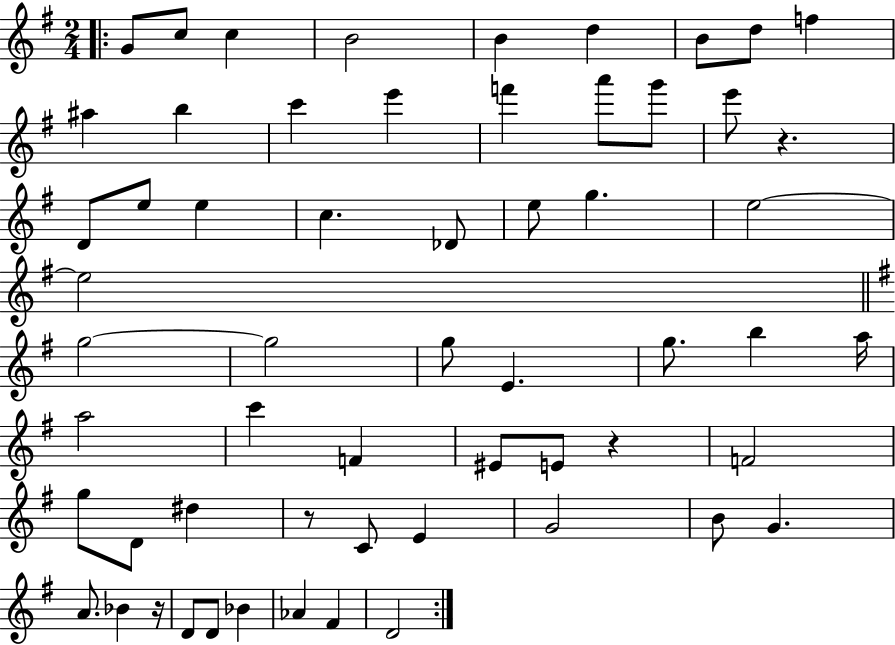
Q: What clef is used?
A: treble